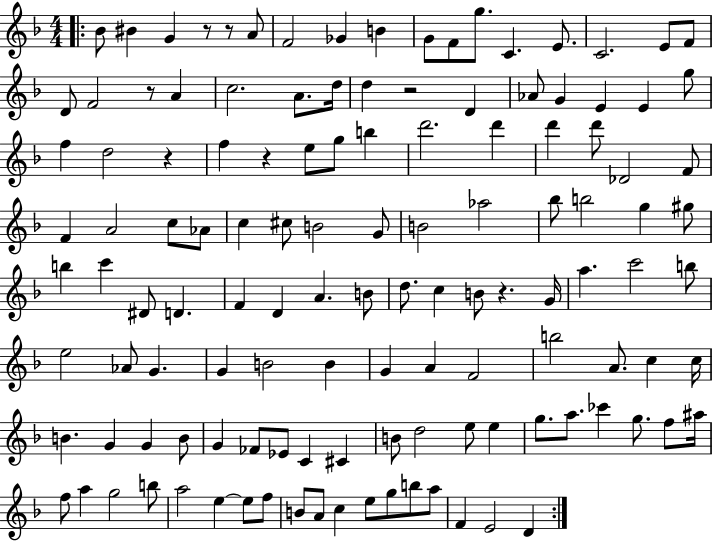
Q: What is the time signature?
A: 4/4